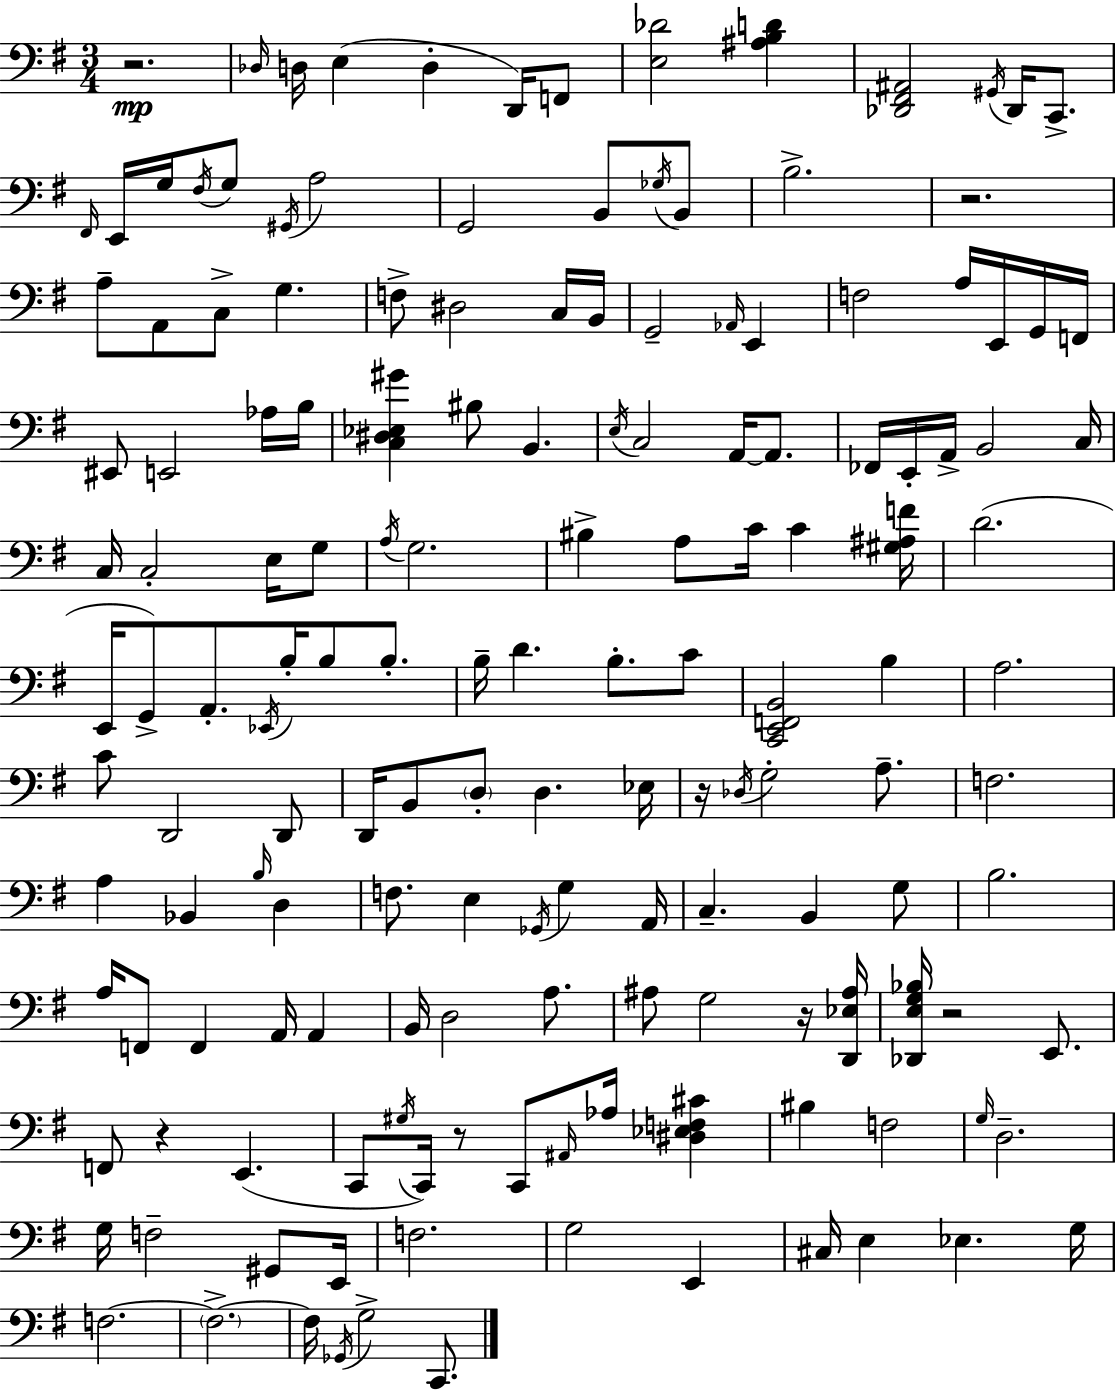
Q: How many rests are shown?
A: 7